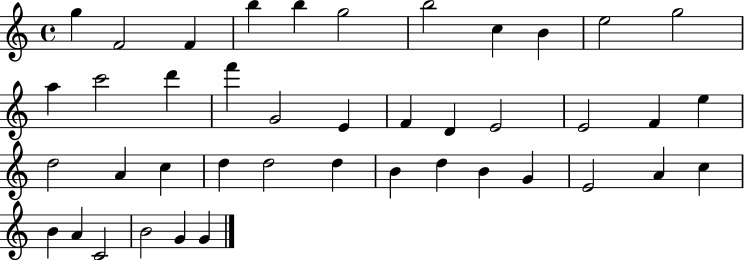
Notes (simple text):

G5/q F4/h F4/q B5/q B5/q G5/h B5/h C5/q B4/q E5/h G5/h A5/q C6/h D6/q F6/q G4/h E4/q F4/q D4/q E4/h E4/h F4/q E5/q D5/h A4/q C5/q D5/q D5/h D5/q B4/q D5/q B4/q G4/q E4/h A4/q C5/q B4/q A4/q C4/h B4/h G4/q G4/q